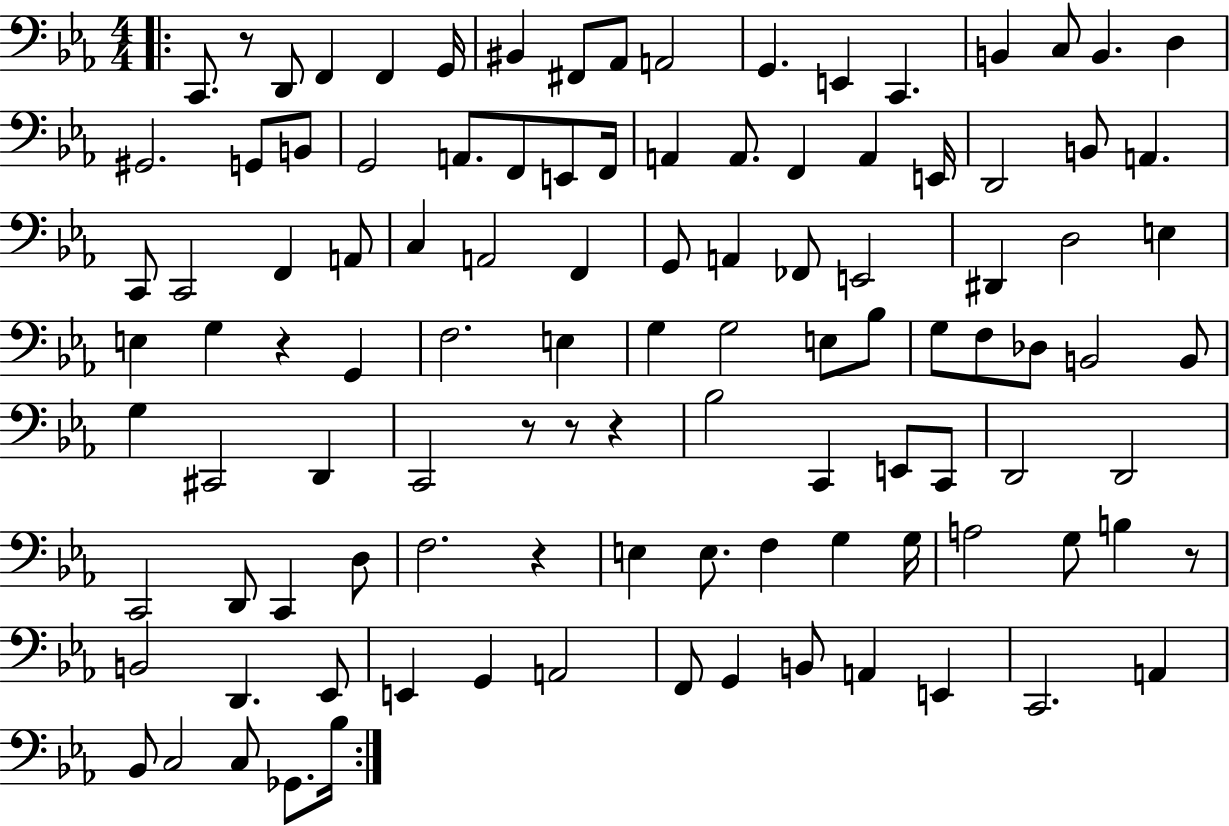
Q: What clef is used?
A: bass